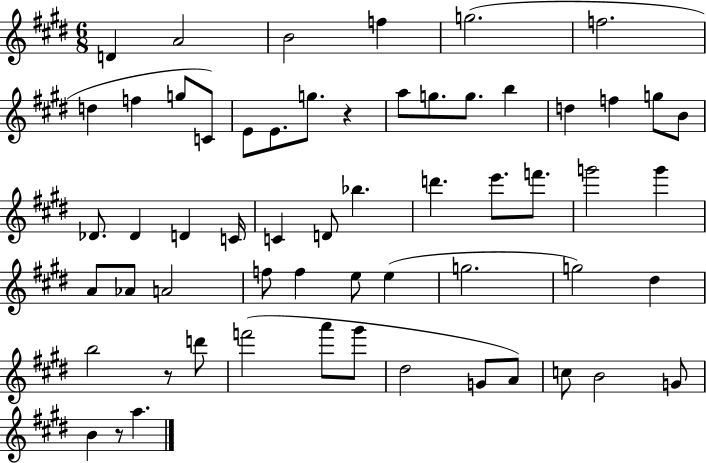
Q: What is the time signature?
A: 6/8